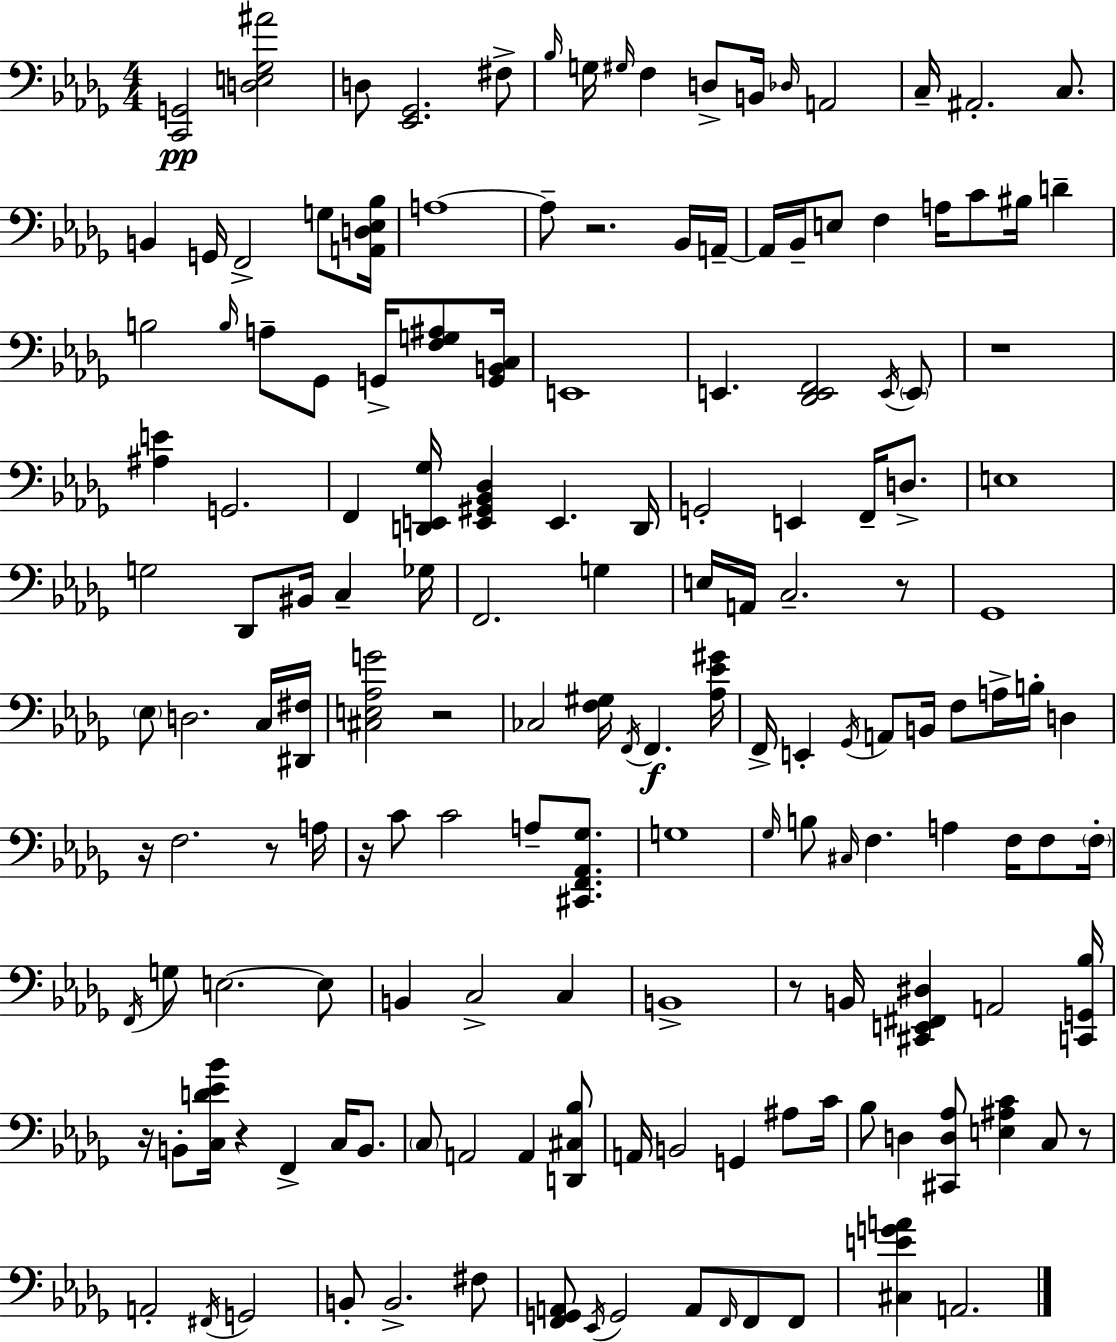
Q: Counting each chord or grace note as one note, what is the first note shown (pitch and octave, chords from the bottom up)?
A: [C2,G2]